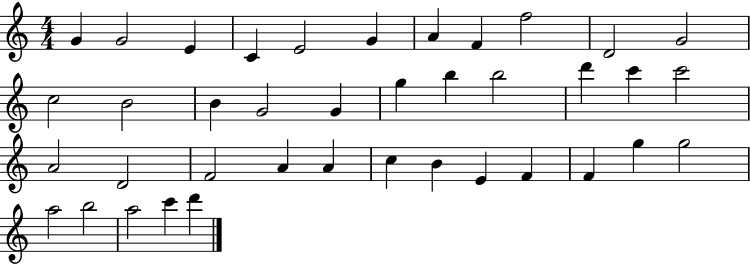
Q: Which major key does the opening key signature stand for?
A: C major